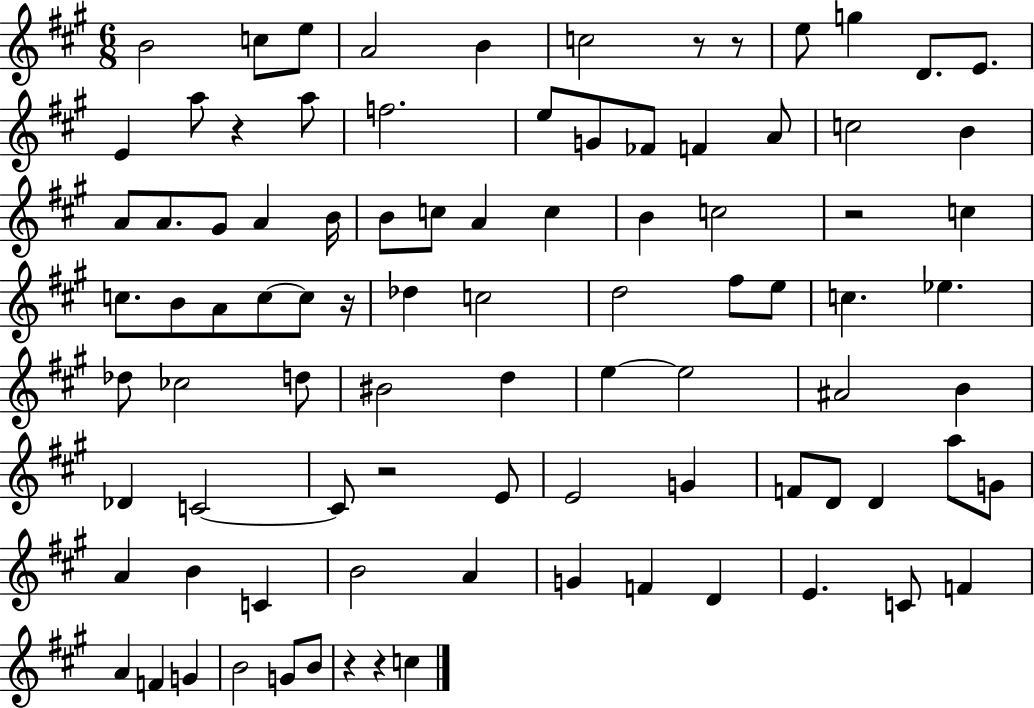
B4/h C5/e E5/e A4/h B4/q C5/h R/e R/e E5/e G5/q D4/e. E4/e. E4/q A5/e R/q A5/e F5/h. E5/e G4/e Fb4/e F4/q A4/e C5/h B4/q A4/e A4/e. G#4/e A4/q B4/s B4/e C5/e A4/q C5/q B4/q C5/h R/h C5/q C5/e. B4/e A4/e C5/e C5/e R/s Db5/q C5/h D5/h F#5/e E5/e C5/q. Eb5/q. Db5/e Cb5/h D5/e B#4/h D5/q E5/q E5/h A#4/h B4/q Db4/q C4/h C4/e R/h E4/e E4/h G4/q F4/e D4/e D4/q A5/e G4/e A4/q B4/q C4/q B4/h A4/q G4/q F4/q D4/q E4/q. C4/e F4/q A4/q F4/q G4/q B4/h G4/e B4/e R/q R/q C5/q